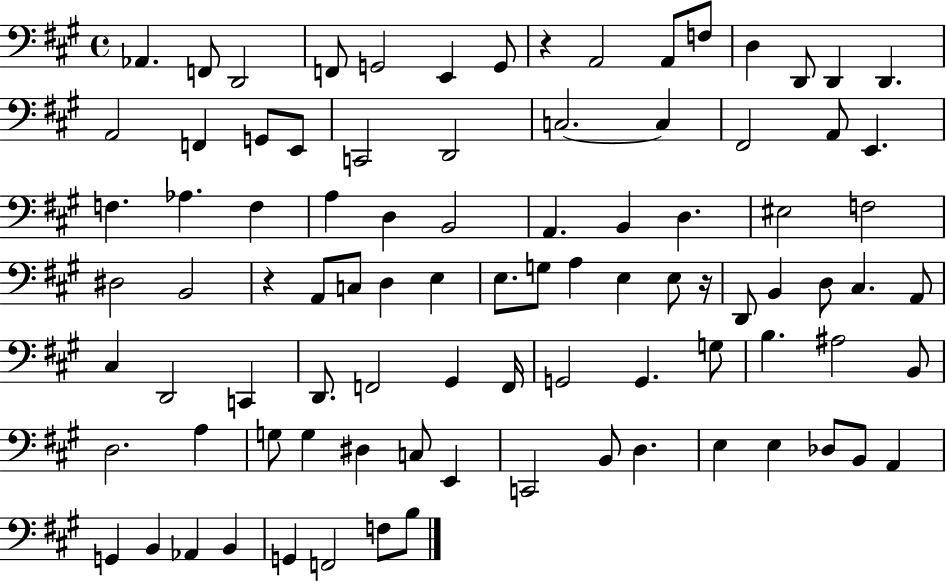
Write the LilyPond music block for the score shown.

{
  \clef bass
  \time 4/4
  \defaultTimeSignature
  \key a \major
  aes,4. f,8 d,2 | f,8 g,2 e,4 g,8 | r4 a,2 a,8 f8 | d4 d,8 d,4 d,4. | \break a,2 f,4 g,8 e,8 | c,2 d,2 | c2.~ c4 | fis,2 a,8 e,4. | \break f4. aes4. f4 | a4 d4 b,2 | a,4. b,4 d4. | eis2 f2 | \break dis2 b,2 | r4 a,8 c8 d4 e4 | e8. g8 a4 e4 e8 r16 | d,8 b,4 d8 cis4. a,8 | \break cis4 d,2 c,4 | d,8. f,2 gis,4 f,16 | g,2 g,4. g8 | b4. ais2 b,8 | \break d2. a4 | g8 g4 dis4 c8 e,4 | c,2 b,8 d4. | e4 e4 des8 b,8 a,4 | \break g,4 b,4 aes,4 b,4 | g,4 f,2 f8 b8 | \bar "|."
}